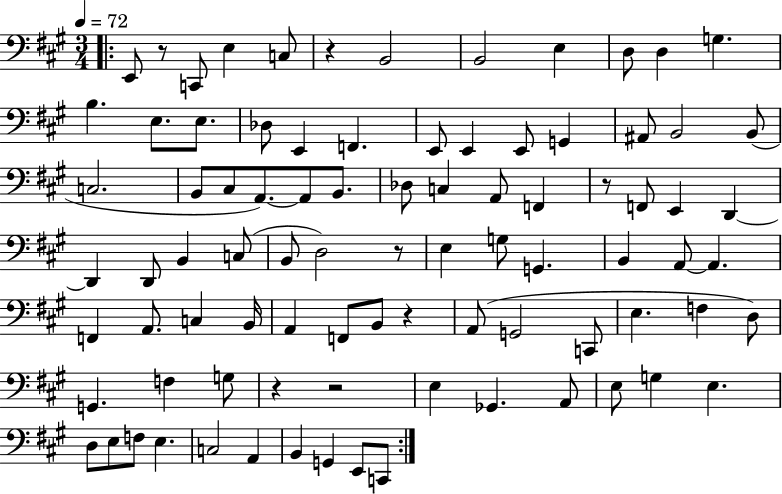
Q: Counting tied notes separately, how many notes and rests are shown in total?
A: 87